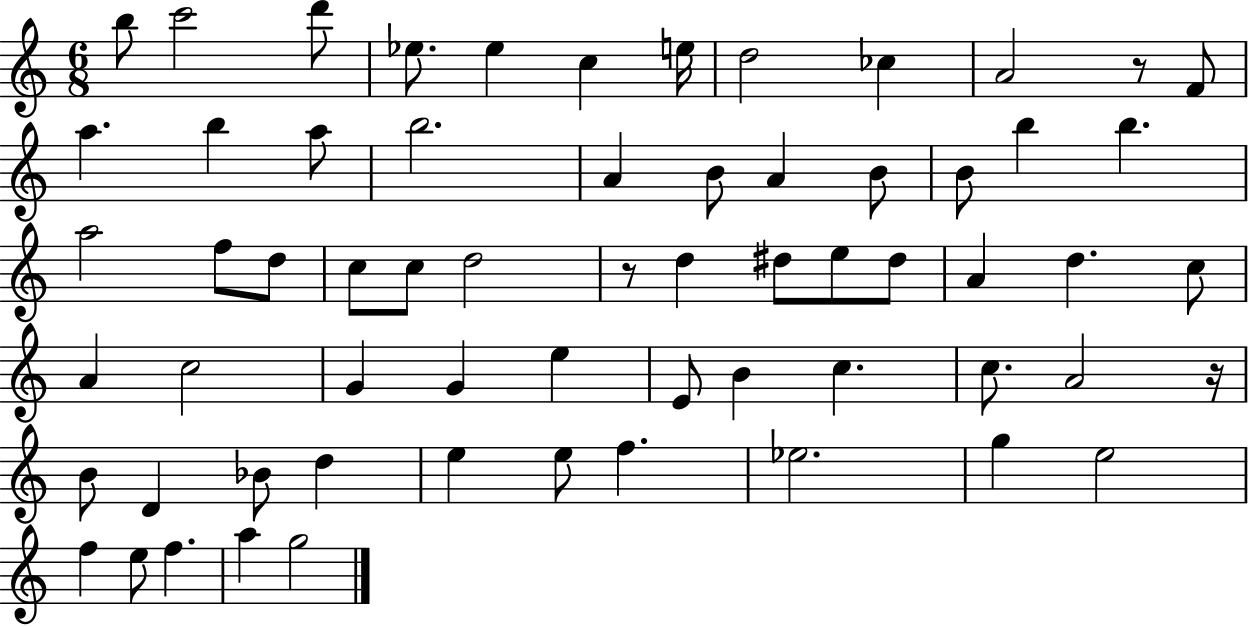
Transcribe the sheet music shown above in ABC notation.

X:1
T:
M:6/8
L:1/8
K:C
b c'4 d' | _e3/2 _e2 c2 =e/2 | d4 _c2 | A4 z F |
a3 b2 a | b6 | A2 B A2 B | B b2 b3 |
a4 f d | c c d4 | z d2 ^d e ^d | A2 d3 c |
A2 c4 | G2 G2 e2 | E B2 c3 | c3/2 A4 z/2 |
B D2 _B d2 | e2 e f3 | _e6 | g2 e4 |
f2 e f3 | a2 g4 |]